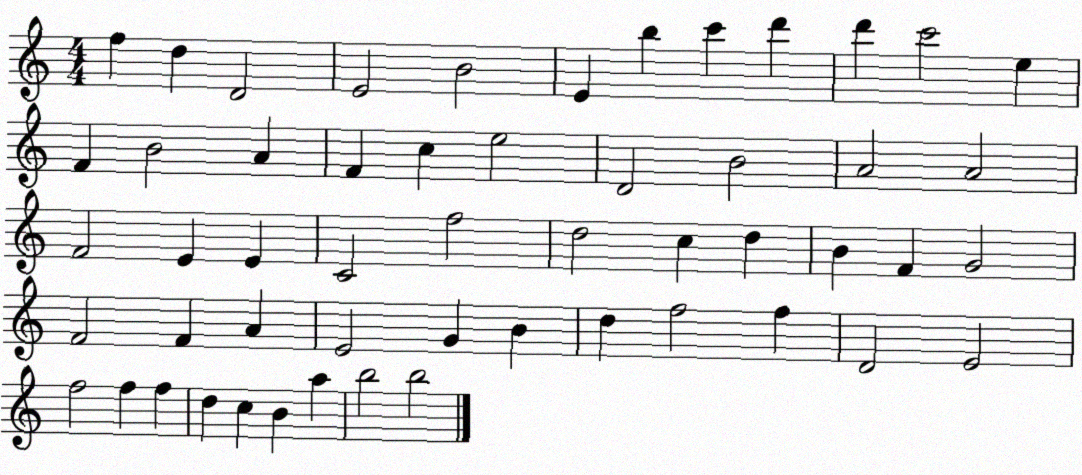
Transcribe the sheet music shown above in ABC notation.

X:1
T:
M:4/4
L:1/8
K:C
f2 d2 D4 | E4 B4 | E2 b2 c'2 d'2 | d'2 c'4 e2 |
F2 B4 A2 | F2 c2 e4 | D4 B4 | A4 A4 |
F4 E2 E2 | C4 f4 | d4 c2 d2 | B2 F2 G4 |
F4 F2 A2 | E4 G2 B2 | d2 f4 f2 | D4 E4 |
f4 f2 f2 | d2 c2 B2 a2 | b4 b4 |]